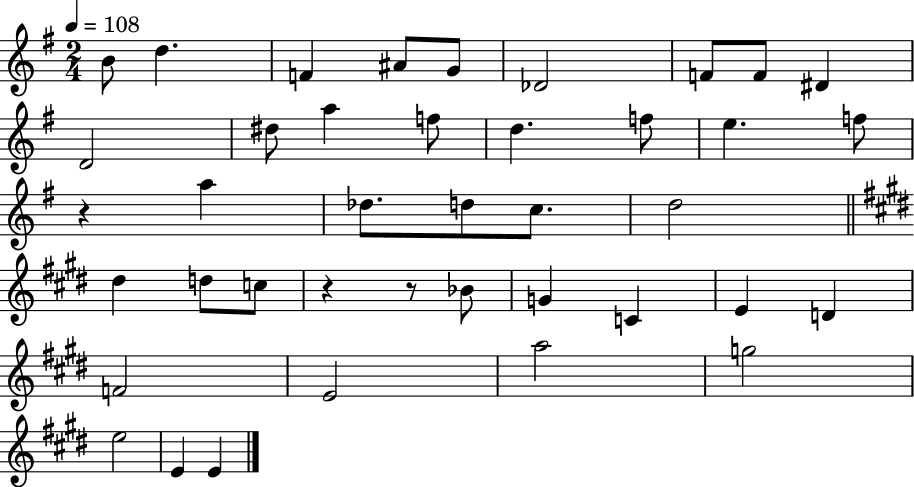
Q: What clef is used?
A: treble